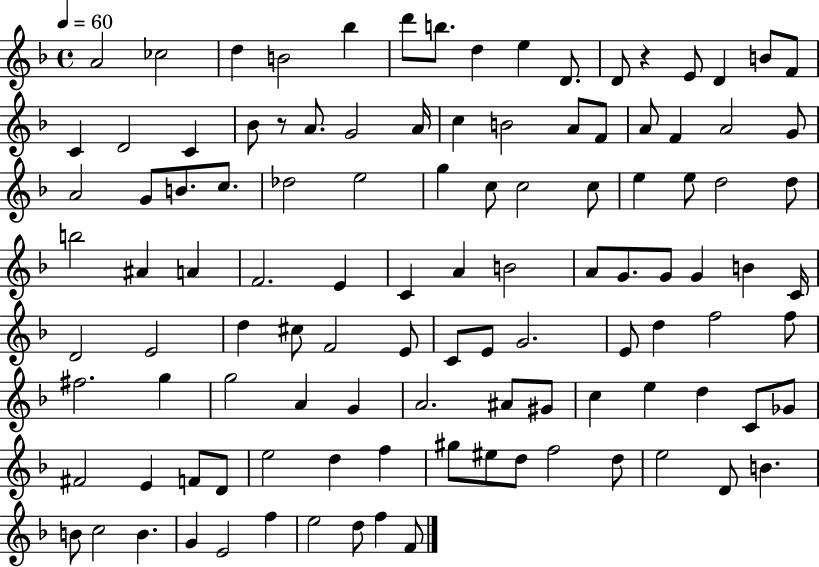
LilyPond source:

{
  \clef treble
  \time 4/4
  \defaultTimeSignature
  \key f \major
  \tempo 4 = 60
  a'2 ces''2 | d''4 b'2 bes''4 | d'''8 b''8. d''4 e''4 d'8. | d'8 r4 e'8 d'4 b'8 f'8 | \break c'4 d'2 c'4 | bes'8 r8 a'8. g'2 a'16 | c''4 b'2 a'8 f'8 | a'8 f'4 a'2 g'8 | \break a'2 g'8 b'8. c''8. | des''2 e''2 | g''4 c''8 c''2 c''8 | e''4 e''8 d''2 d''8 | \break b''2 ais'4 a'4 | f'2. e'4 | c'4 a'4 b'2 | a'8 g'8. g'8 g'4 b'4 c'16 | \break d'2 e'2 | d''4 cis''8 f'2 e'8 | c'8 e'8 g'2. | e'8 d''4 f''2 f''8 | \break fis''2. g''4 | g''2 a'4 g'4 | a'2. ais'8 gis'8 | c''4 e''4 d''4 c'8 ges'8 | \break fis'2 e'4 f'8 d'8 | e''2 d''4 f''4 | gis''8 eis''8 d''8 f''2 d''8 | e''2 d'8 b'4. | \break b'8 c''2 b'4. | g'4 e'2 f''4 | e''2 d''8 f''4 f'8 | \bar "|."
}